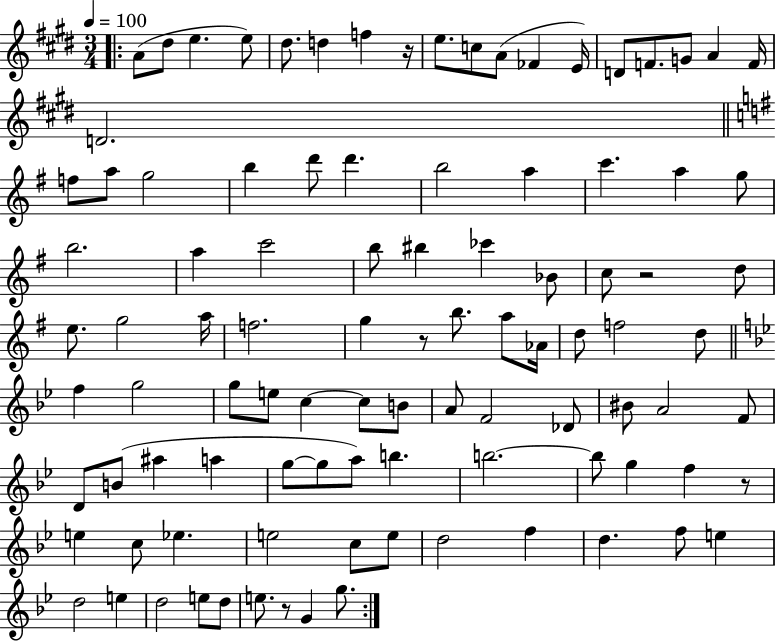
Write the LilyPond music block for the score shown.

{
  \clef treble
  \numericTimeSignature
  \time 3/4
  \key e \major
  \tempo 4 = 100
  \repeat volta 2 { \bar ".|:" a'8( dis''8 e''4. e''8) | dis''8. d''4 f''4 r16 | e''8. c''8 a'8( fes'4 e'16) | d'8 f'8. g'8 a'4 f'16 | \break d'2. | \bar "||" \break \key e \minor f''8 a''8 g''2 | b''4 d'''8 d'''4. | b''2 a''4 | c'''4. a''4 g''8 | \break b''2. | a''4 c'''2 | b''8 bis''4 ces'''4 bes'8 | c''8 r2 d''8 | \break e''8. g''2 a''16 | f''2. | g''4 r8 b''8. a''8 aes'16 | d''8 f''2 d''8 | \break \bar "||" \break \key bes \major f''4 g''2 | g''8 e''8 c''4~ c''8 b'8 | a'8 f'2 des'8 | bis'8 a'2 f'8 | \break d'8 b'8( ais''4 a''4 | g''8~ g''8 a''8) b''4. | b''2.~ | b''8 g''4 f''4 r8 | \break e''4 c''8 ees''4. | e''2 c''8 e''8 | d''2 f''4 | d''4. f''8 e''4 | \break d''2 e''4 | d''2 e''8 d''8 | e''8. r8 g'4 g''8. | }
}